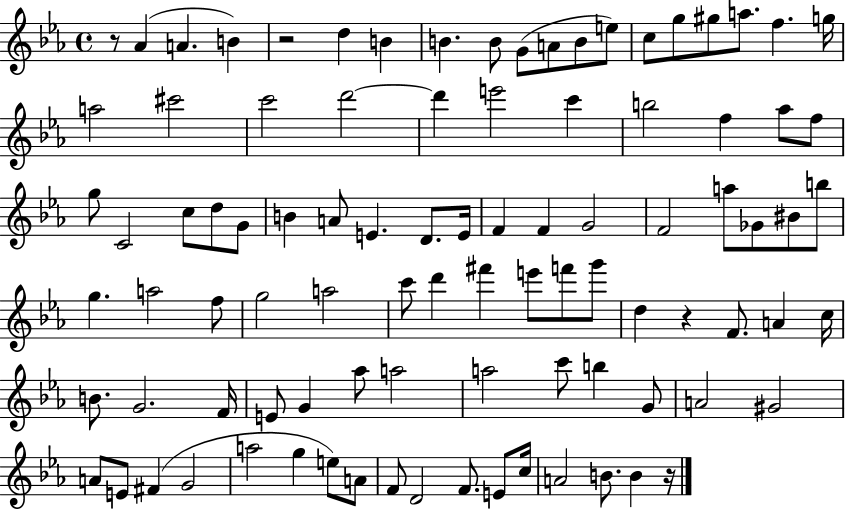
R/e Ab4/q A4/q. B4/q R/h D5/q B4/q B4/q. B4/e G4/e A4/e B4/e E5/e C5/e G5/e G#5/e A5/e. F5/q. G5/s A5/h C#6/h C6/h D6/h D6/q E6/h C6/q B5/h F5/q Ab5/e F5/e G5/e C4/h C5/e D5/e G4/e B4/q A4/e E4/q. D4/e. E4/s F4/q F4/q G4/h F4/h A5/e Gb4/e B#4/e B5/e G5/q. A5/h F5/e G5/h A5/h C6/e D6/q F#6/q E6/e F6/e G6/e D5/q R/q F4/e. A4/q C5/s B4/e. G4/h. F4/s E4/e G4/q Ab5/e A5/h A5/h C6/e B5/q G4/e A4/h G#4/h A4/e E4/e F#4/q G4/h A5/h G5/q E5/e A4/e F4/e D4/h F4/e. E4/e C5/s A4/h B4/e. B4/q R/s